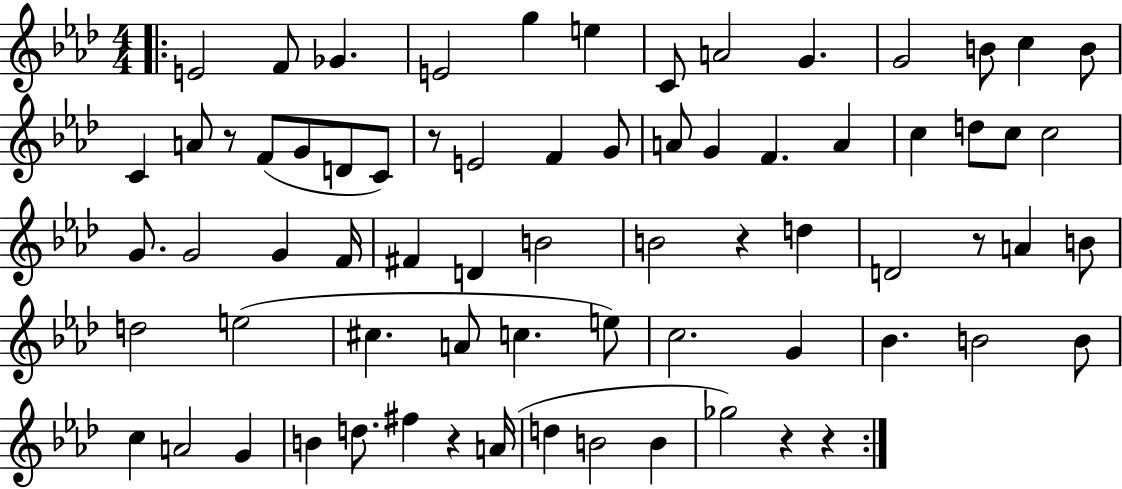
E4/h F4/e Gb4/q. E4/h G5/q E5/q C4/e A4/h G4/q. G4/h B4/e C5/q B4/e C4/q A4/e R/e F4/e G4/e D4/e C4/e R/e E4/h F4/q G4/e A4/e G4/q F4/q. A4/q C5/q D5/e C5/e C5/h G4/e. G4/h G4/q F4/s F#4/q D4/q B4/h B4/h R/q D5/q D4/h R/e A4/q B4/e D5/h E5/h C#5/q. A4/e C5/q. E5/e C5/h. G4/q Bb4/q. B4/h B4/e C5/q A4/h G4/q B4/q D5/e. F#5/q R/q A4/s D5/q B4/h B4/q Gb5/h R/q R/q